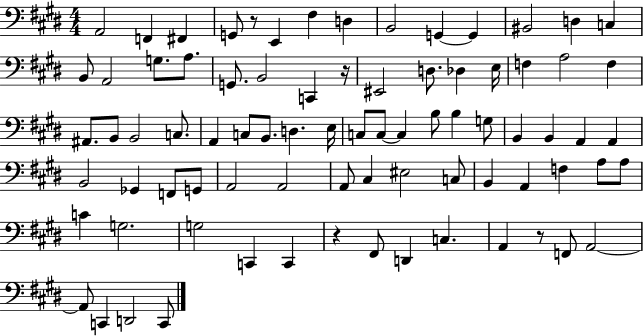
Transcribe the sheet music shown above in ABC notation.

X:1
T:
M:4/4
L:1/8
K:E clef=bass
A,,4 =F,,2 ^F,,2 | =G,, z E,,2 F,2 =D,2 | B,,4 =G,,2- =G,,2 | ^B,,4 =D,2 =C,2 |
B,, A,,4 =G,3/2 A,3/2 | =G,,3/2 B,,4 =C,,2 z/2 | ^E,,4 =D,3/2 _D,2 =E,/2 | =F,2 A,4 =F,2 |
^A,,3/2 B,, B,,4 =C,3/2 | A,,2 =C, B,,3/2 =D,3 E,/2 | =C, =C,- =C,2 B, B,2 =G, | B,,2 B,,2 A,,2 A,,2 |
B,,4 _G,,2 =F,, =G,, | A,,4 A,,4 | A,, C,2 ^E,4 =C, | B,,2 A,,2 =F,2 A, A, |
=C2 =G,6 | =G,4 =C,,2 =C,,2 | z2 F,, =D,,2 =C,3 | A,,2 z =F,, A,,4- |
A,, =C,,2 =D,,4 =C,, |]